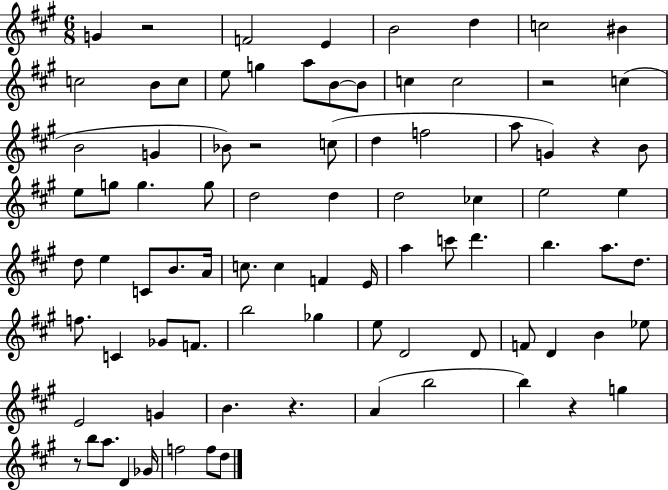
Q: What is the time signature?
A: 6/8